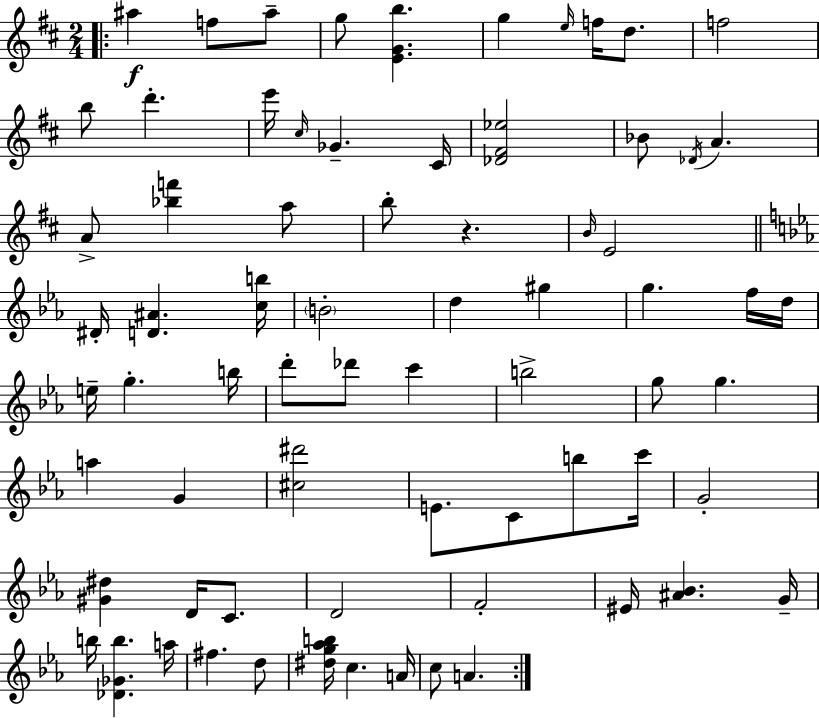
{
  \clef treble
  \numericTimeSignature
  \time 2/4
  \key d \major
  \repeat volta 2 { \bar ".|:" ais''4\f f''8 ais''8-- | g''8 <e' g' b''>4. | g''4 \grace { e''16 } f''16 d''8. | f''2 | \break b''8 d'''4.-. | e'''16 \grace { cis''16 } ges'4.-- cis'16 | <des' fis' ees''>2 | bes'8 \acciaccatura { des'16 } a'4. | \break a'8-> <bes'' f'''>4 a''8 | b''8-. r4. | \grace { b'16 } e'2 | \bar "||" \break \key c \minor dis'16-. <d' ais'>4. <c'' b''>16 | \parenthesize b'2-. | d''4 gis''4 | g''4. f''16 d''16 | \break e''16-- g''4.-. b''16 | d'''8-. des'''8 c'''4 | b''2-> | g''8 g''4. | \break a''4 g'4 | <cis'' dis'''>2 | e'8. c'8 b''8 c'''16 | g'2-. | \break <gis' dis''>4 d'16 c'8. | d'2 | f'2-. | eis'16 <ais' bes'>4. g'16-- | \break b''16 <des' ges' b''>4. a''16 | fis''4. d''8 | <dis'' g'' aes'' b''>16 c''4. a'16 | c''8 a'4. | \break }
}